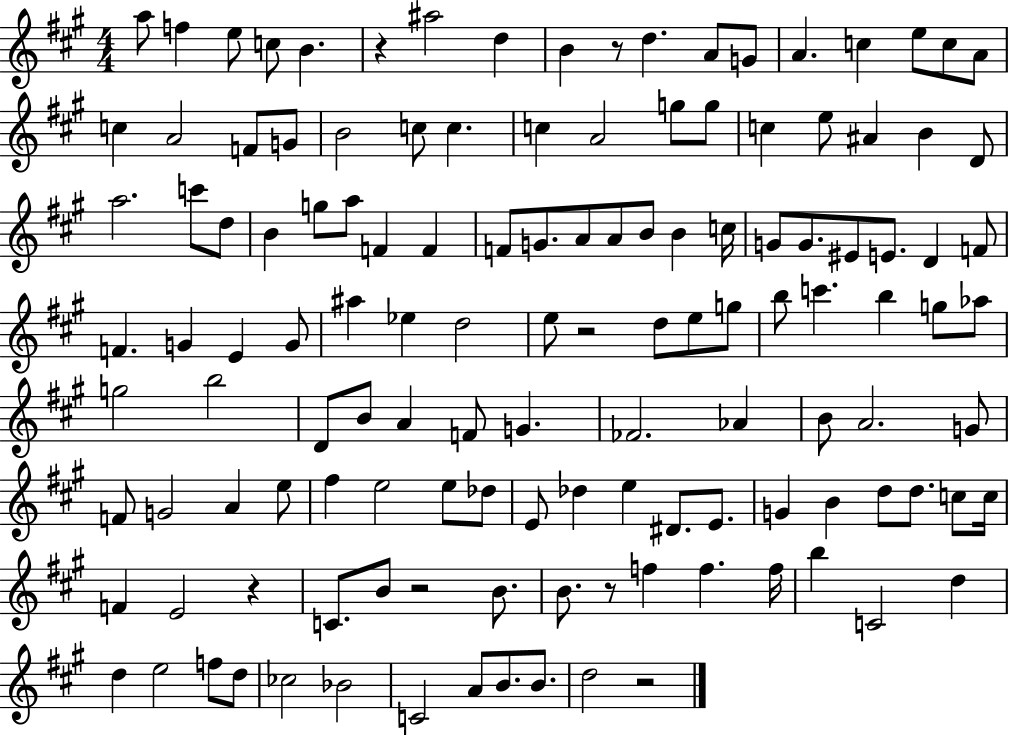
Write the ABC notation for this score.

X:1
T:
M:4/4
L:1/8
K:A
a =f2 e =c B3 | z2 ^a4 d2 | B2 z d3 A =G | A3 =c2 e =c A |
=c2 A4 =F =G | B4 =c =c3 | =c2 A4 =g =g | =c2 e ^A2 B2 D |
a6 =c' d | B2 =g a =F2 =F2 | =F =G3/2 A A B B2 =c/2 | =G =G3/2 ^E =E3/2 D2 =F |
=F3 =G2 E2 =G | ^a2 _e2 d4 | e z4 d e =g | b =c'3 b2 =g _a |
=g4 b4 | D B A2 =F =G3 | _F6 _A2 | B A6 =G |
=F =G4 A2 e | f2 e4 e _d | E _d2 e2 ^D3/2 E3/2 | =G2 B2 d d3/2 =c =c/2 |
=F2 E4 z2 | =C3/2 B z4 B3/2 | B3/2 z =f2 =f3 =f/2 | b2 =C4 d2 |
d2 e4 =f d | _c4 _B4 | =C4 A B3/2 B3/2 | d4 z4 |]